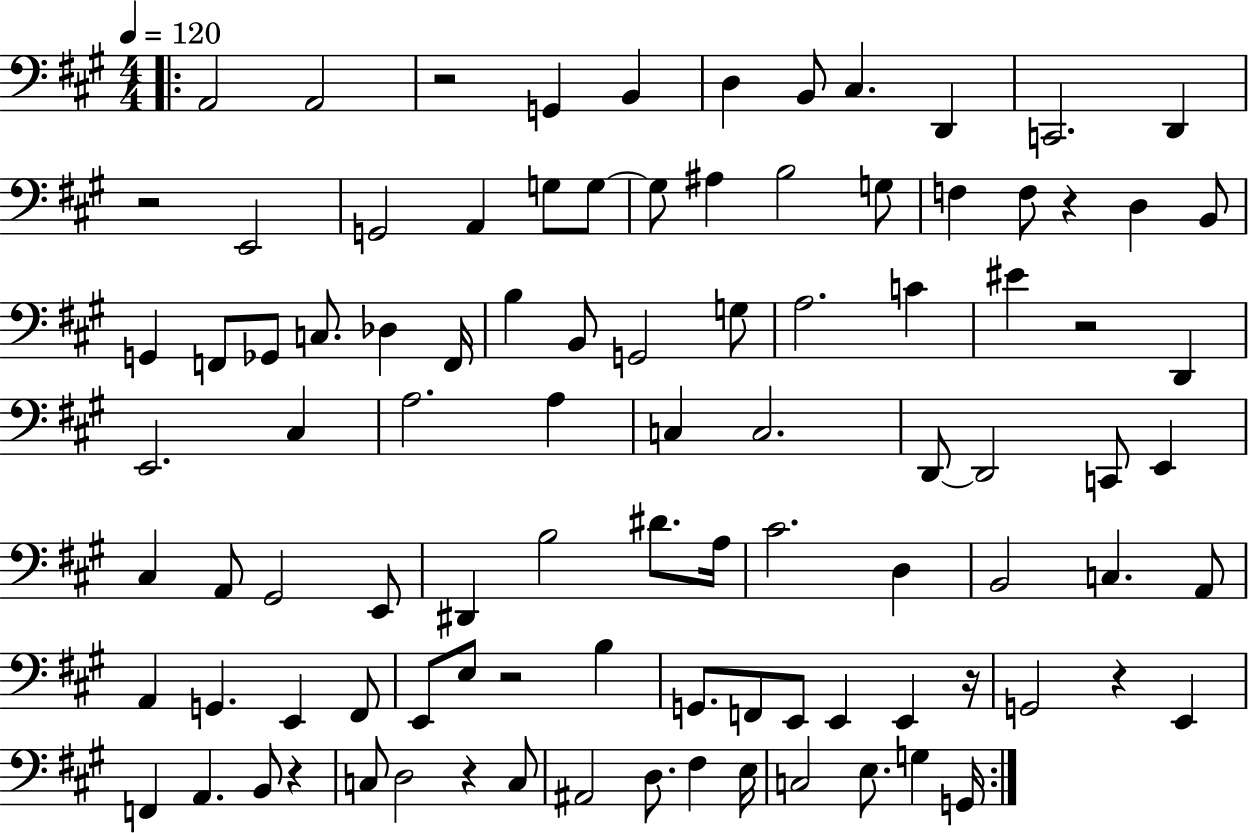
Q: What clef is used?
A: bass